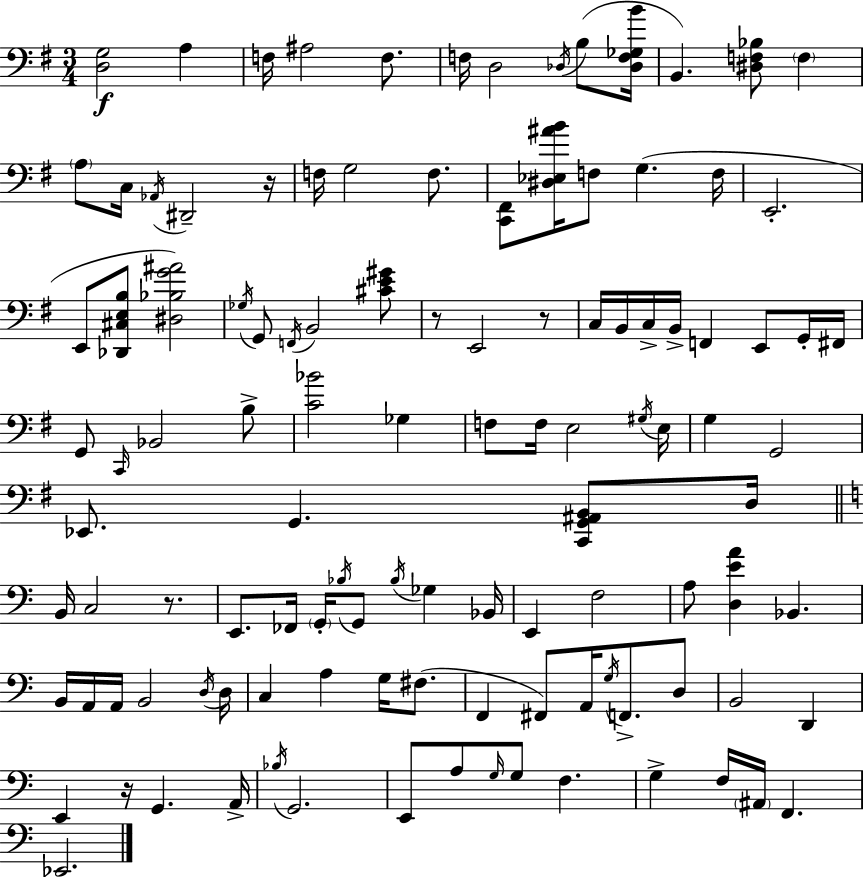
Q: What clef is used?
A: bass